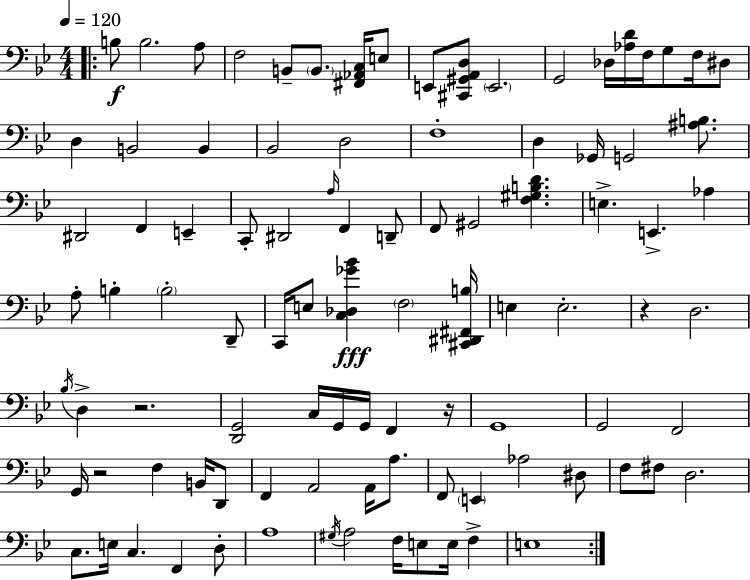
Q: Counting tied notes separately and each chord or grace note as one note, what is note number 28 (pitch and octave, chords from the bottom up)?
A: [A#3,B3]